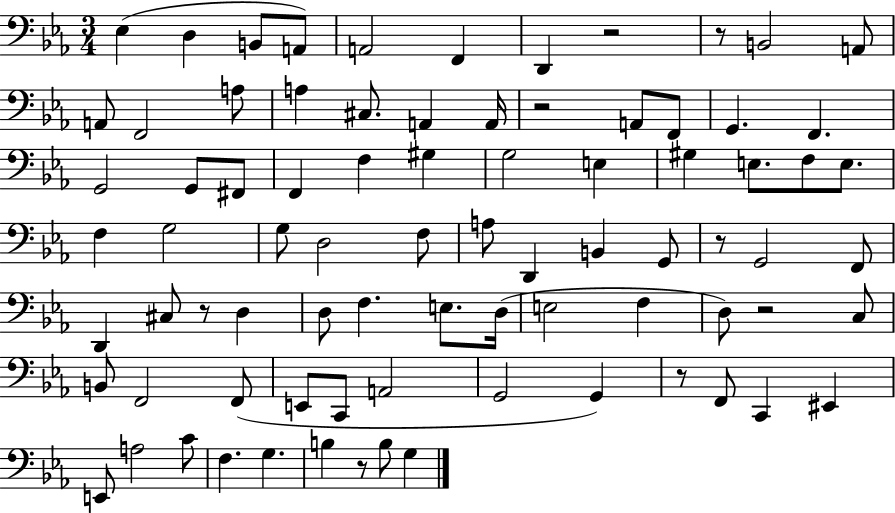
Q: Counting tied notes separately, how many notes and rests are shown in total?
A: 81